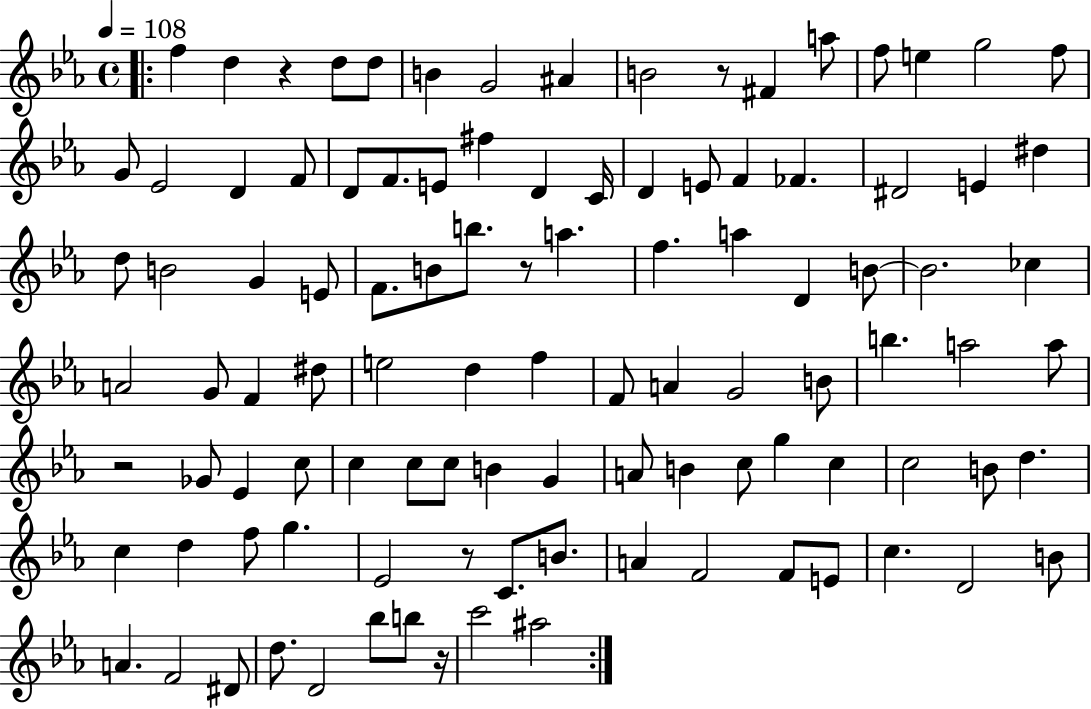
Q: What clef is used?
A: treble